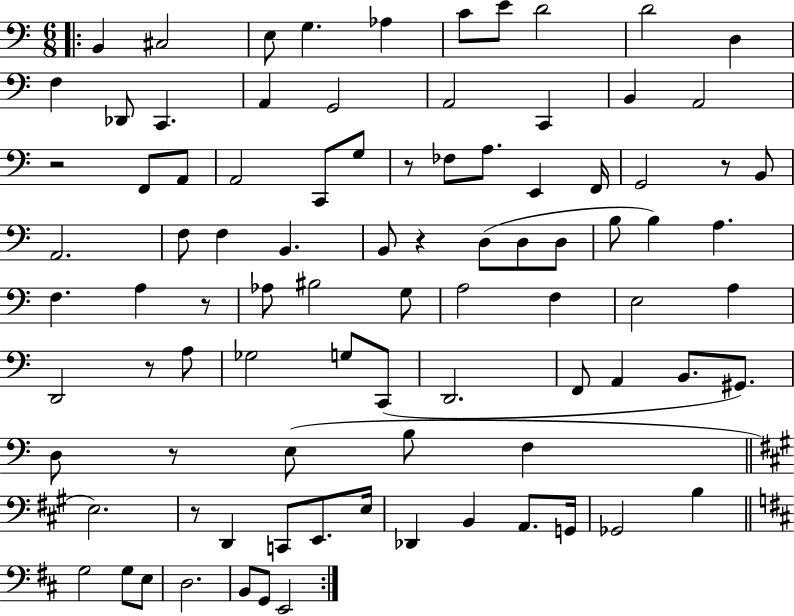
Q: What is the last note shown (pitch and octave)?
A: E2